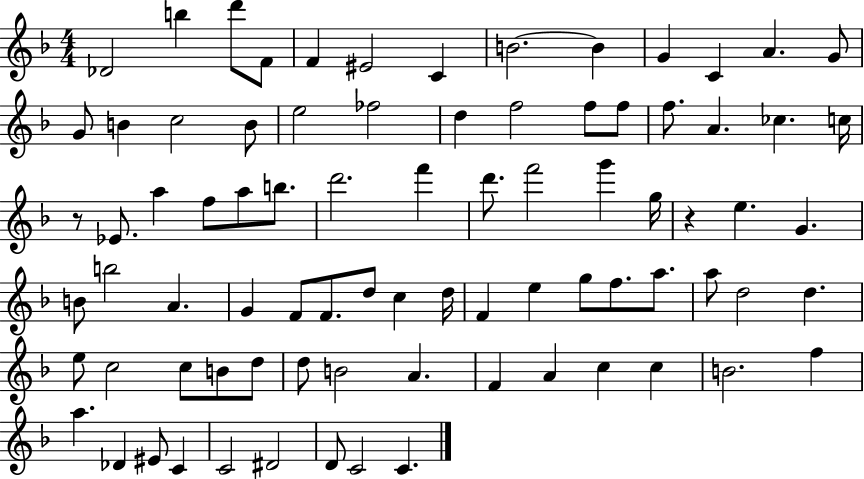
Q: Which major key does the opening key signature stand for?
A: F major